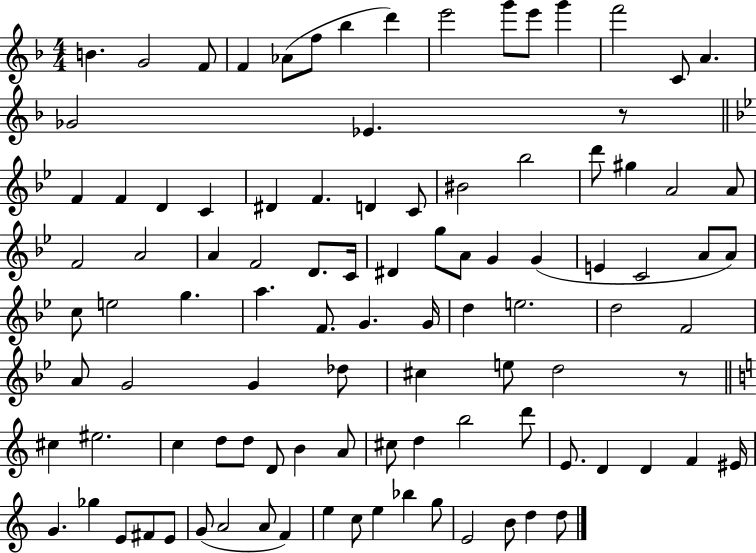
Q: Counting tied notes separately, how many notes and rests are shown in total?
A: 101